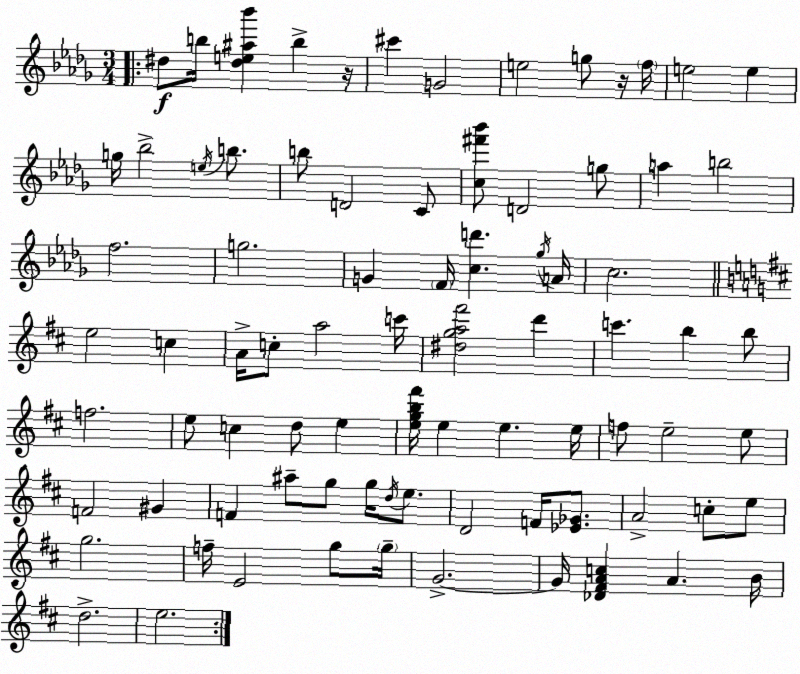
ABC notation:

X:1
T:
M:3/4
L:1/8
K:Bbm
|: !f!^d =b/2 [^d=e^a_b']2 !accent!=b2 z/2 | ^c'2 =G4 | =e4 =g z/2 f/2 | =e4 =e2 |
=g/2 !accent!b4 {/=e/2} =b3/2 | =b =D4 C | [c^f'b'] =D4 =g | =a2 =b4 |
f6 | =g6 | =G2 F/2 [c=d']3 {/_g/2} =A/2 | c6 ||
K:D
e4 =c2 | !accent!A/2 .=c a4 =c'/2 | [^dgaf']4 =d'2 | =c'3 b2 b |
=f6 | e =c2 d e2 | [egbf']/2 e2 e3 e/2 | =f !tenuto!e4 e |
=F4 ^G2 | =F2 !tenuto!^a g g/2 {/d/2} e3/2 | D4 =F/2 [_E_G]3/2 | !accent!A4 .=c e |
g6 | !tenuto!=f/2 E4 g !tenuto!g/2 | !accent!G6- | G/2 [_DFA=c]2 A3 B/2 |
!accent!d6 | e6 :|